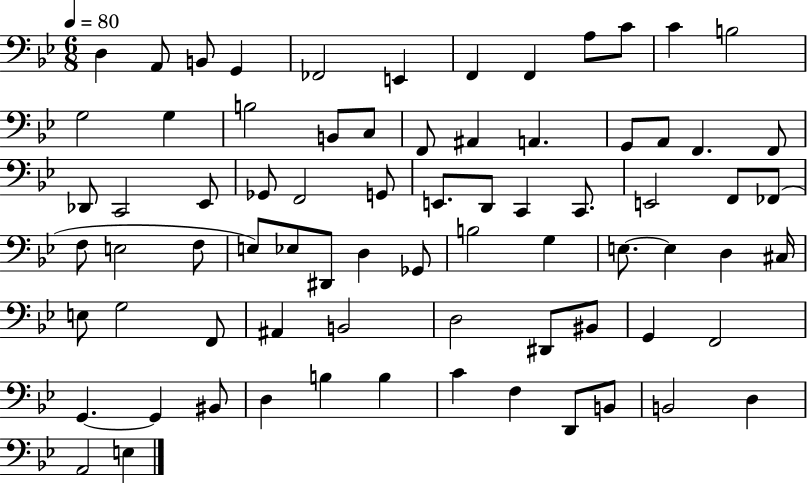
X:1
T:
M:6/8
L:1/8
Q:1/4=80
K:Bb clef=bass
D,2 A,, =B,, G,,2 | _F,,4 =E,,2 | F,,2 F,,2 A, C | C2 =B,4 |
G,4 G,2 | =B,4 =B,, C, | F,, ^A,,2 =A,,3 | G,, A,, F,,3 F,, |
_D,, C,,4 E,, | _G,, F,,4 =G,, | =E,,3/2 D,, C,,2 C,,3/2 | =E,,4 F,, (_F,, |
F, =E,4 F, | =E,) _E, ^D,, =D,2 _G,, | =B,4 G,2 | =E,3/2- =E,2 D,2 ^C,/2 |
=E, G,4 F,, | ^A,,2 =B,,4 | D,4 ^D,, ^B,, | G,,2 F,,4 |
G,,3- G,,2 ^B,, | D,2 =B,2 =B,2 | C2 F,2 D,, =B,, | =B,,4 D,2 |
A,,4 =E,2 |]